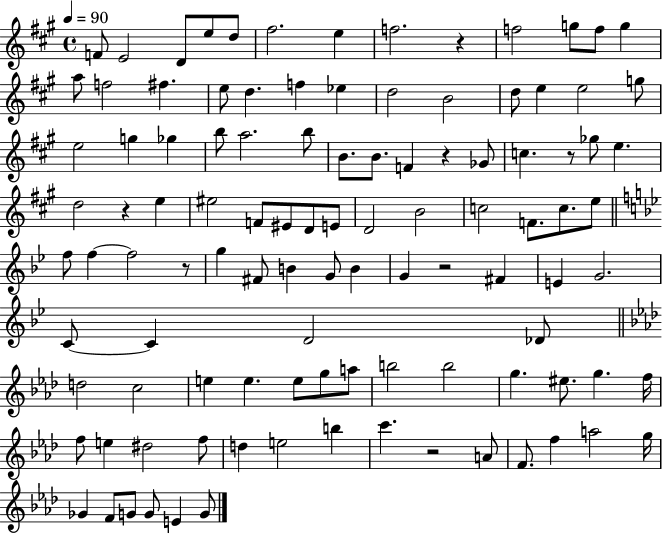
{
  \clef treble
  \time 4/4
  \defaultTimeSignature
  \key a \major
  \tempo 4 = 90
  f'8 e'2 d'8 e''8 d''8 | fis''2. e''4 | f''2. r4 | f''2 g''8 f''8 g''4 | \break a''8 f''2 fis''4. | e''8 d''4. f''4 ees''4 | d''2 b'2 | d''8 e''4 e''2 g''8 | \break e''2 g''4 ges''4 | b''8 a''2. b''8 | b'8. b'8. f'4 r4 ges'8 | c''4. r8 ges''8 e''4. | \break d''2 r4 e''4 | eis''2 f'8 eis'8 d'8 e'8 | d'2 b'2 | c''2 f'8. c''8. e''8 | \break \bar "||" \break \key bes \major f''8 f''4~ f''2 r8 | g''4 fis'8 b'4 g'8 b'4 | g'4 r2 fis'4 | e'4 g'2. | \break c'8~ c'4 d'2 des'8 | \bar "||" \break \key f \minor d''2 c''2 | e''4 e''4. e''8 g''8 a''8 | b''2 b''2 | g''4. eis''8. g''4. f''16 | \break f''8 e''4 dis''2 f''8 | d''4 e''2 b''4 | c'''4. r2 a'8 | f'8. f''4 a''2 g''16 | \break ges'4 f'8 g'8 g'8 e'4 g'8 | \bar "|."
}